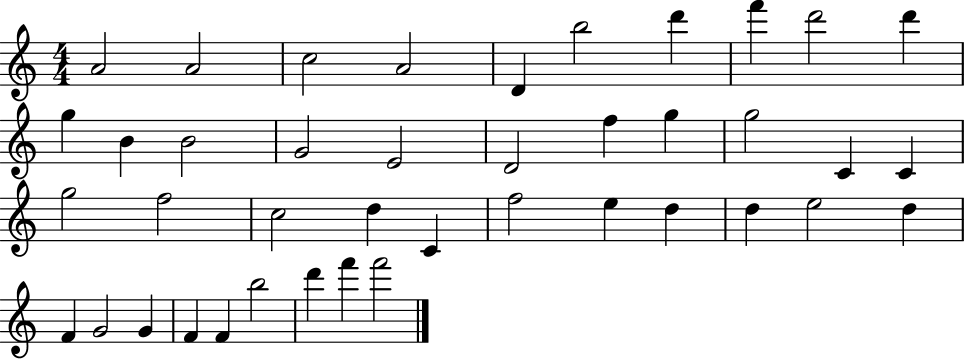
A4/h A4/h C5/h A4/h D4/q B5/h D6/q F6/q D6/h D6/q G5/q B4/q B4/h G4/h E4/h D4/h F5/q G5/q G5/h C4/q C4/q G5/h F5/h C5/h D5/q C4/q F5/h E5/q D5/q D5/q E5/h D5/q F4/q G4/h G4/q F4/q F4/q B5/h D6/q F6/q F6/h